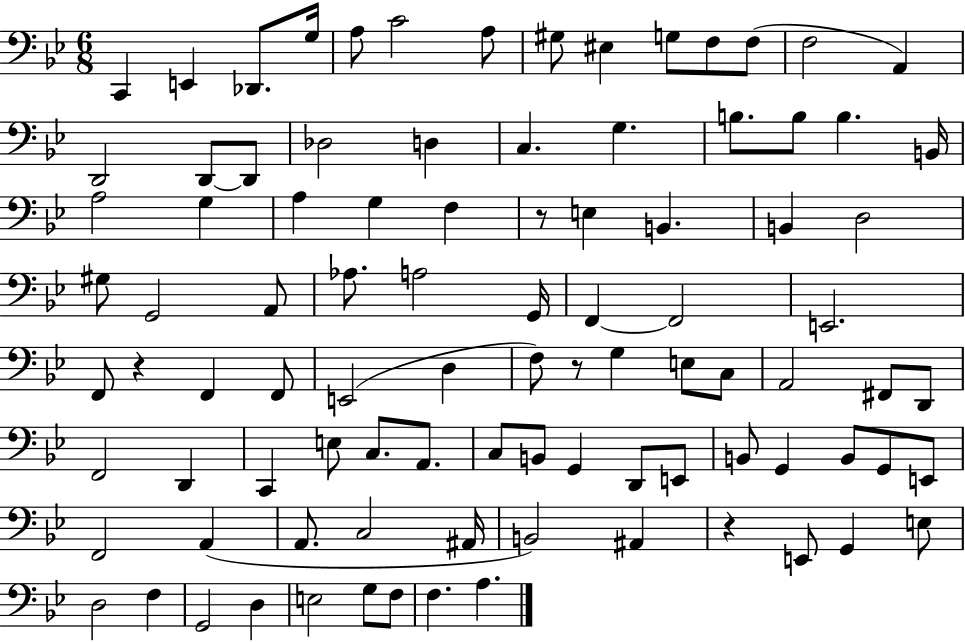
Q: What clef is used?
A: bass